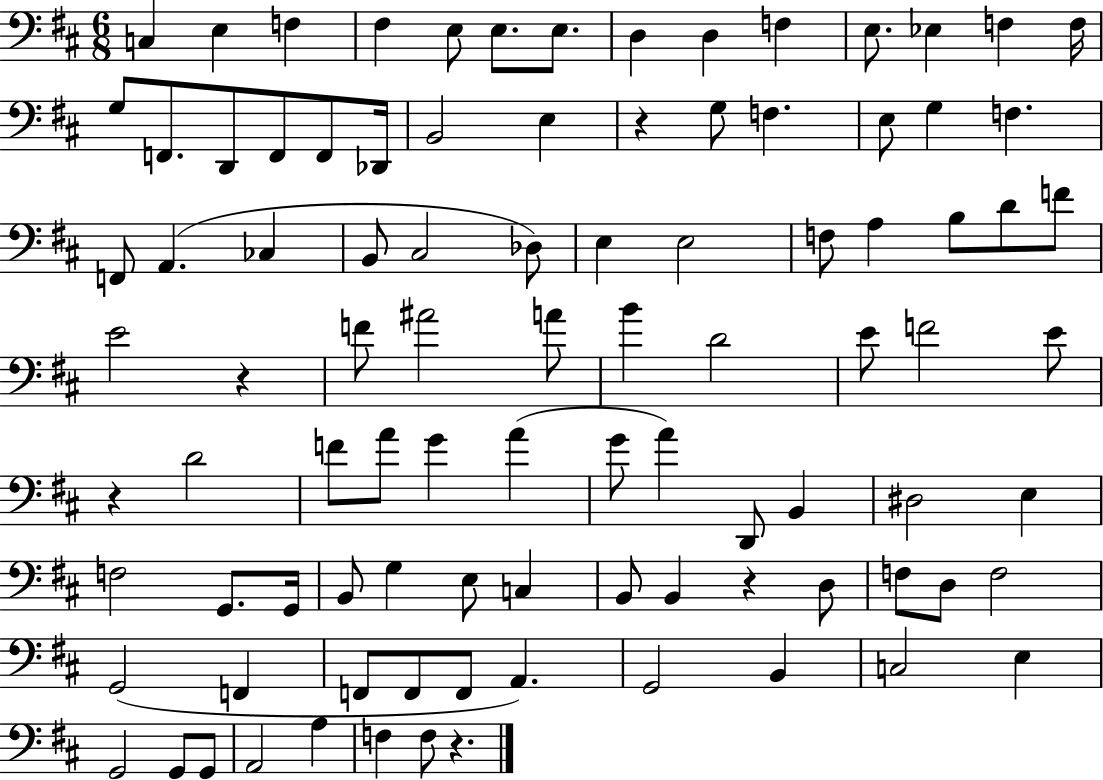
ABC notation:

X:1
T:
M:6/8
L:1/8
K:D clef=bass
=C,2 E,2 =F,2 | F,2 E, E,3/2 E,3/2 | D,2 D,2 =F,2 | E,3/2 _E,2 =F,2 =F,/2 |
G, =F,,3/2 D,, =F,, =F,, _D,,/2 | B,,4 E,2 | z2 G, =F,3 | E, G,2 =F,3 |
=F,, (A,,3 _C,2 | B,, C,4 _D,) | E,2 E,4 | =F, A,2 B, D =F |
E4 z2 | =F ^A4 =A | B2 D4 | E =F4 E |
z2 D4 | =F A G2 (A2 | G A2) D,, B,,2 | ^D,4 E,2 |
=F,4 G,,3/2 G,,/2 | B,, G,2 E, =C,2 | B,, B,,2 z2 D, | =F, D, =F,4 |
(G,,4 =F,,2 | =F,, =F,, =F,, A,,3) | G,,4 B,,2 | =C,4 E,2 |
G,,4 G,, G,, | A,,4 A,2 | =F,2 =F, z3 |]